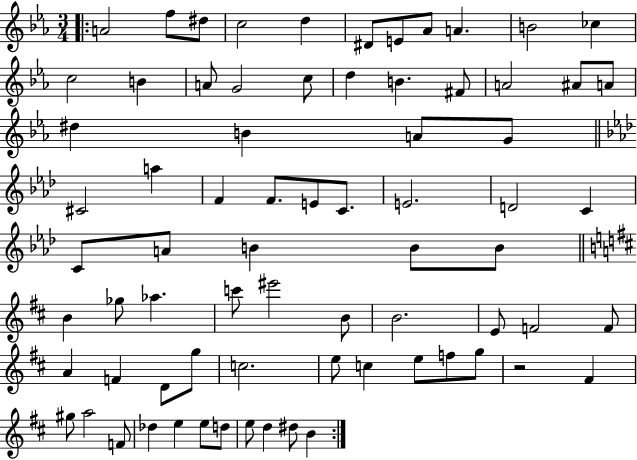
A4/h F5/e D#5/e C5/h D5/q D#4/e E4/e Ab4/e A4/q. B4/h Cb5/q C5/h B4/q A4/e G4/h C5/e D5/q B4/q. F#4/e A4/h A#4/e A4/e D#5/q B4/q A4/e G4/e C#4/h A5/q F4/q F4/e. E4/e C4/e. E4/h. D4/h C4/q C4/e A4/e B4/q B4/e B4/e B4/q Gb5/e Ab5/q. C6/e E#6/h B4/e B4/h. E4/e F4/h F4/e A4/q F4/q D4/e G5/e C5/h. E5/e C5/q E5/e F5/e G5/e R/h F#4/q G#5/e A5/h F4/e Db5/q E5/q E5/e D5/e E5/e D5/q D#5/e B4/q